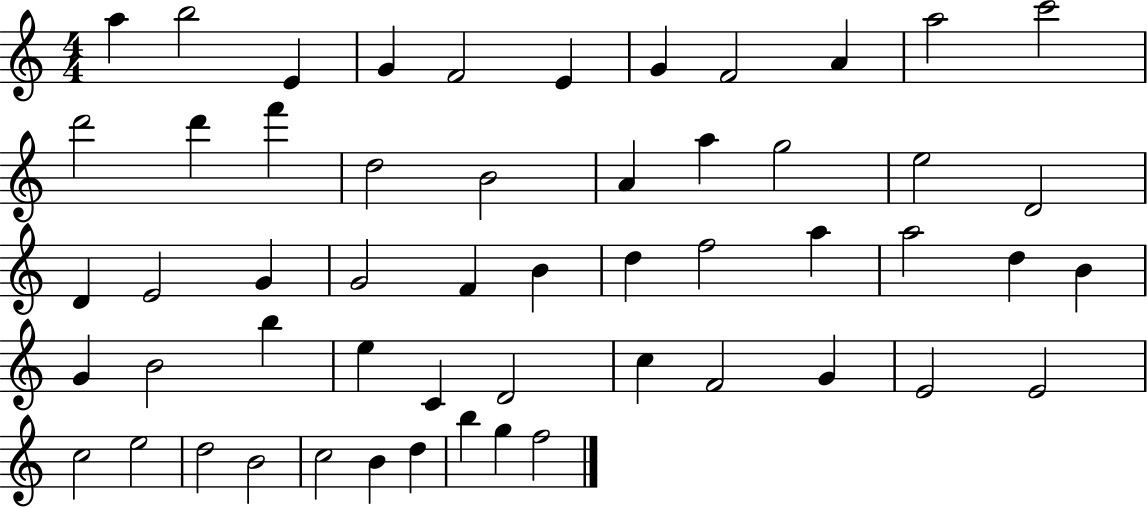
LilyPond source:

{
  \clef treble
  \numericTimeSignature
  \time 4/4
  \key c \major
  a''4 b''2 e'4 | g'4 f'2 e'4 | g'4 f'2 a'4 | a''2 c'''2 | \break d'''2 d'''4 f'''4 | d''2 b'2 | a'4 a''4 g''2 | e''2 d'2 | \break d'4 e'2 g'4 | g'2 f'4 b'4 | d''4 f''2 a''4 | a''2 d''4 b'4 | \break g'4 b'2 b''4 | e''4 c'4 d'2 | c''4 f'2 g'4 | e'2 e'2 | \break c''2 e''2 | d''2 b'2 | c''2 b'4 d''4 | b''4 g''4 f''2 | \break \bar "|."
}